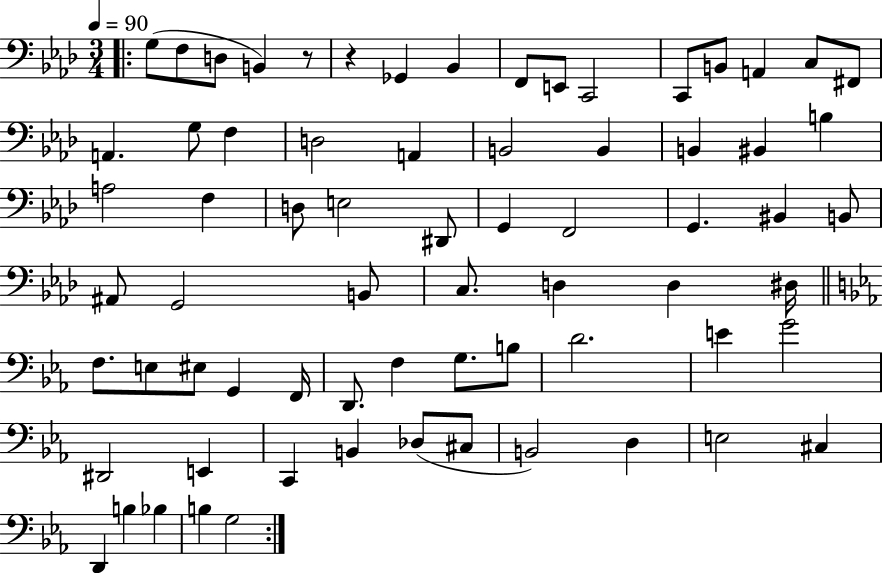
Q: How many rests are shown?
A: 2